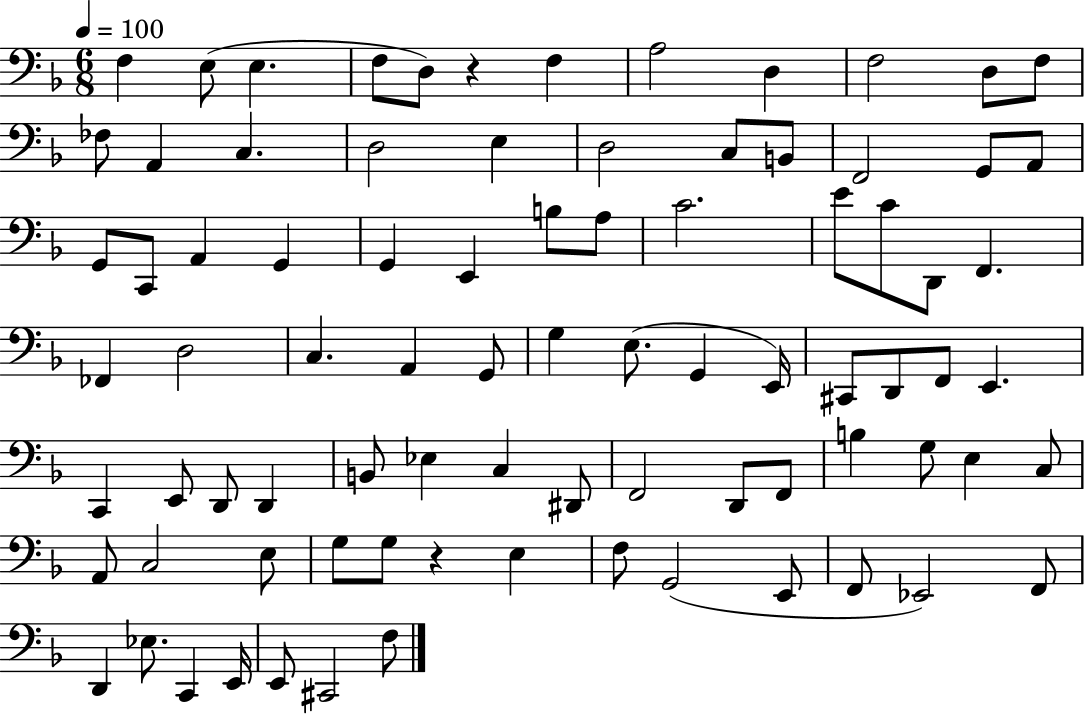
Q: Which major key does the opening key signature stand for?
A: F major